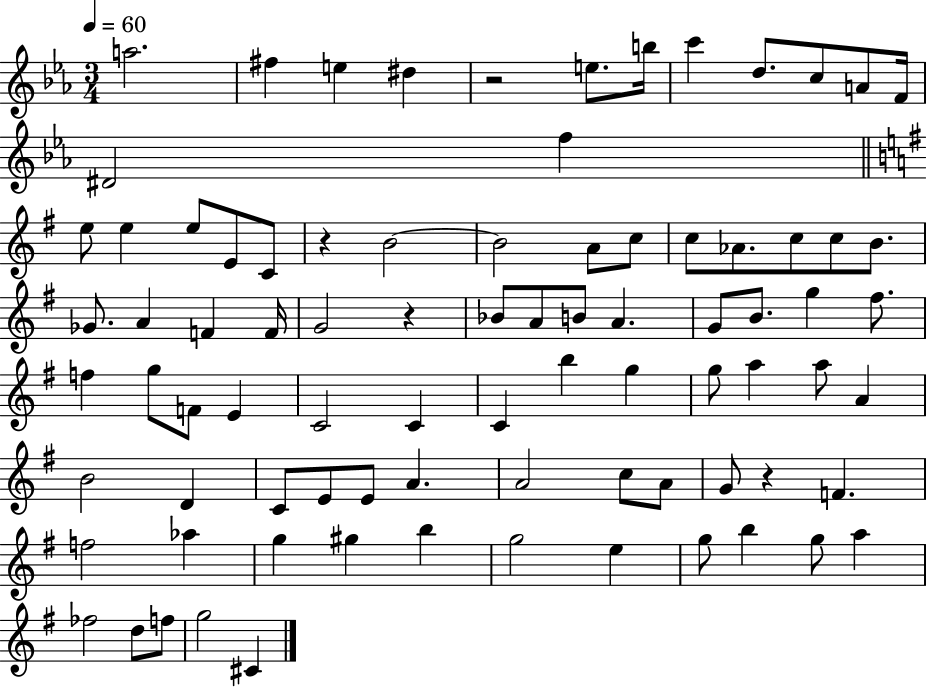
X:1
T:
M:3/4
L:1/8
Q:1/4=60
K:Eb
=a6 | ^f2 =e2 ^d2 | z4 =e3/2 =b/2 | c'2 d3/2 c =A F/2 |
^D4 f2 ||
K:G
e e2 e E C | z2 B4- | B4 A c | c _A3/2 c c B3/2 |
_G3/2 A2 =F2 =F/2 | G4 z2 | _B A =B A3 | G B3/2 g2 f3/2 |
=f2 g =F E2 | C4 C2 | C2 b2 g2 | g a2 a A2 |
B4 D2 | C E E A3 | A4 c A | G z2 =F3 |
=f4 _a2 | g2 ^g2 b2 | g4 e2 | g b2 g a2 |
_f4 d =f | g4 ^C2 |]